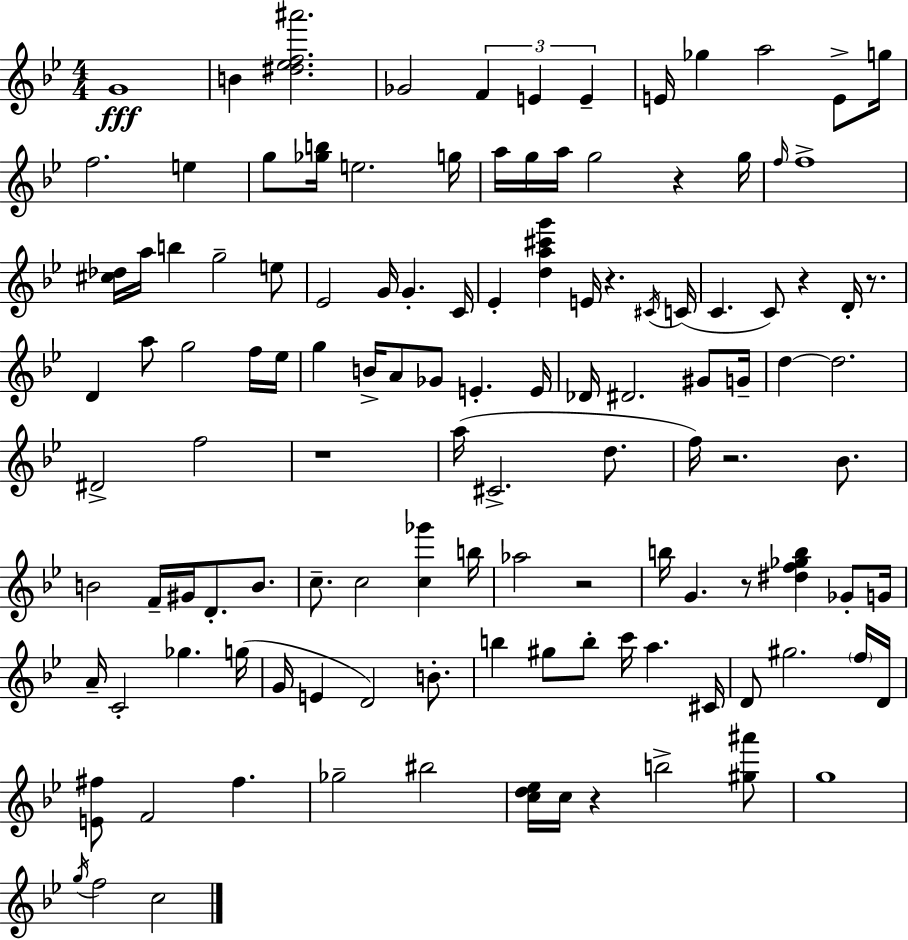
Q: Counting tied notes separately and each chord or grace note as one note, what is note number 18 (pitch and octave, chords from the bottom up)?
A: G5